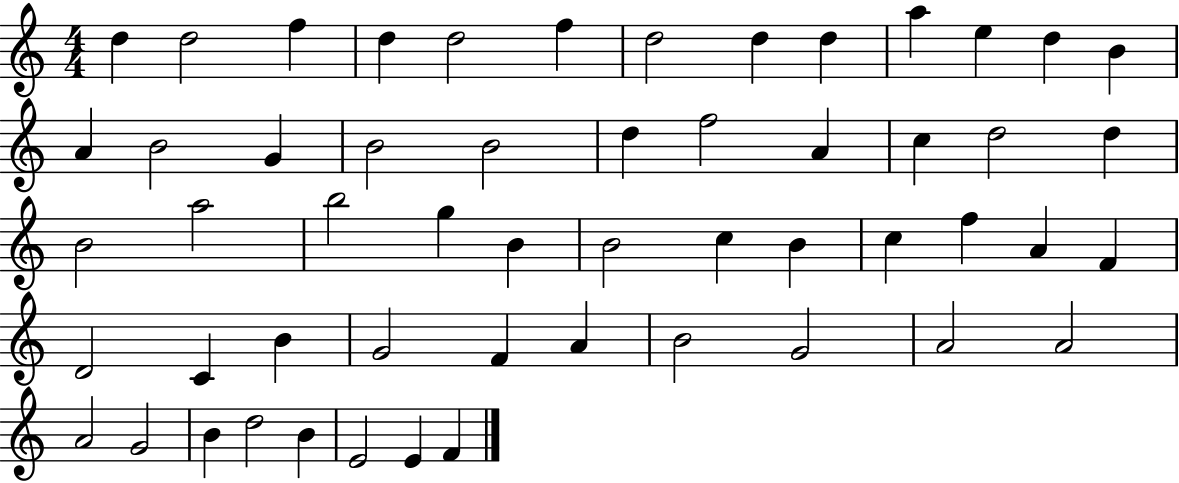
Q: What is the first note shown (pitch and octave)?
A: D5